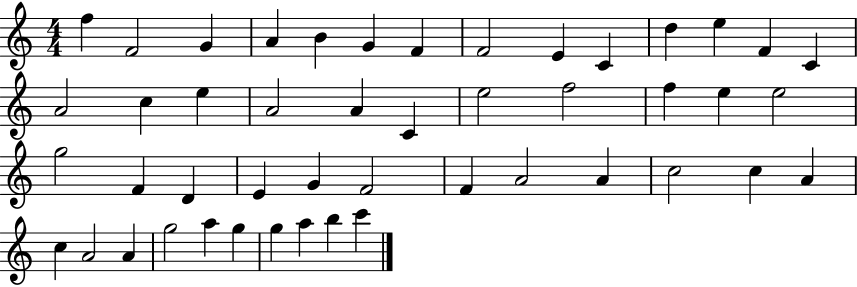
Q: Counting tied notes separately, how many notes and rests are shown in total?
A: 47